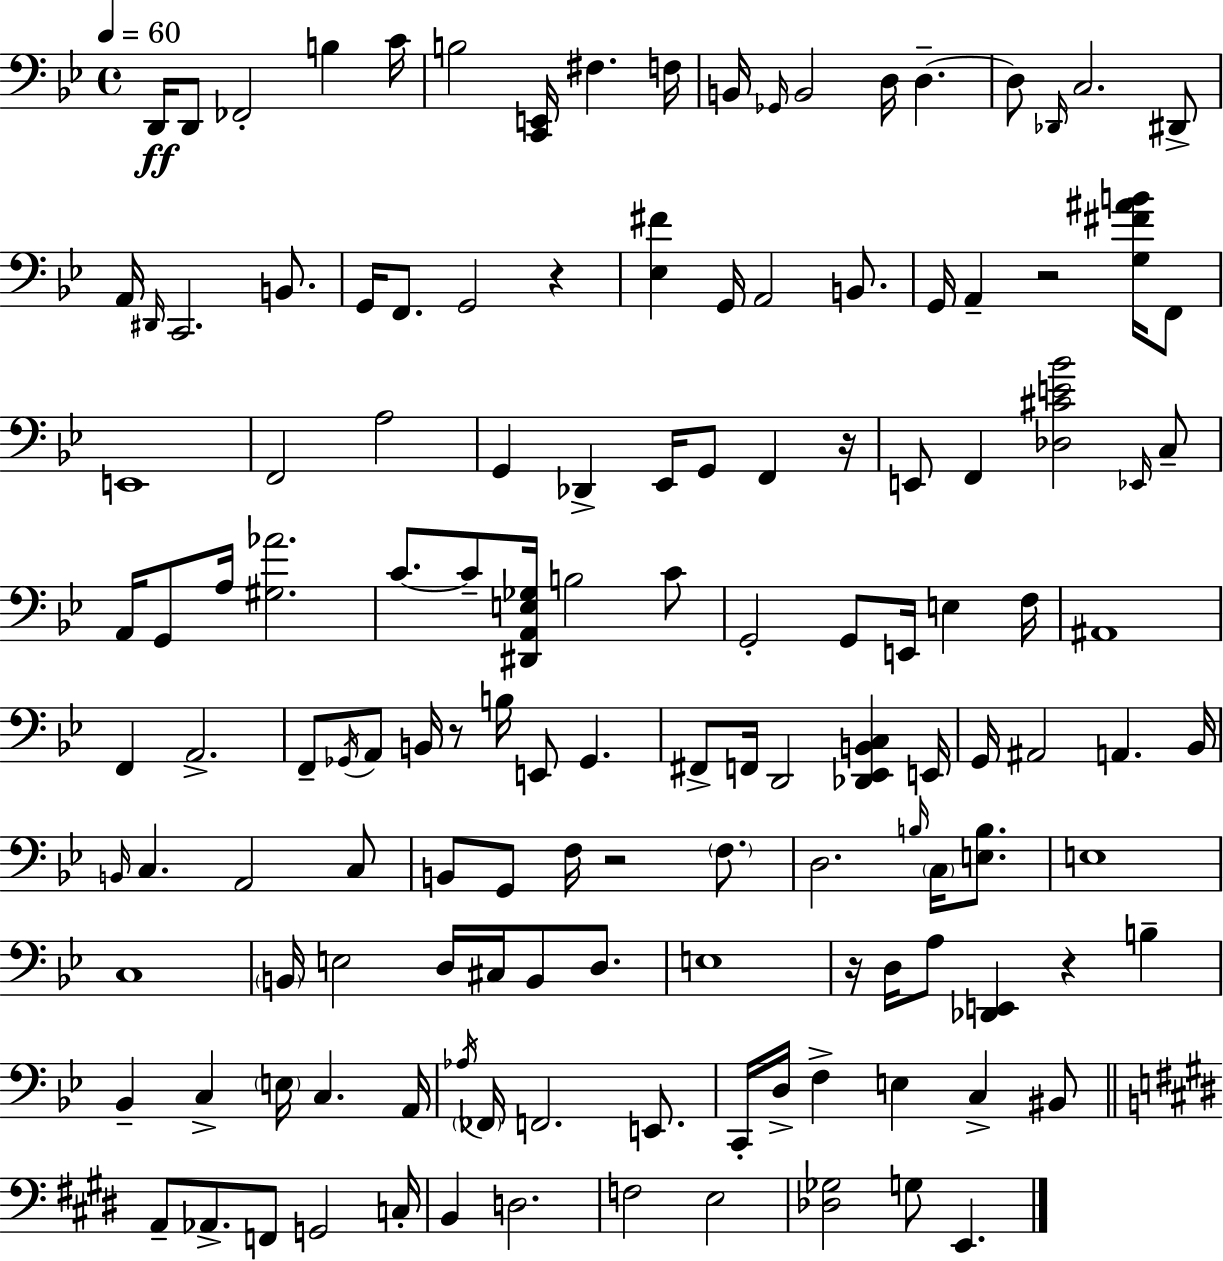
X:1
T:
M:C
L:1/8
Q:1/4=60
K:Bb clef=bass
!ff!D,,/2 D,, ._F,,4 =B,2 C/2 | =B,4 [C,,=E,,]/2 ^F,3 =F,/2 | =B,,/2 {_G,,/2} =B,,4 D,/2 !tenuto!D,3- | D, {_D,,/2} C,6 !accent!^D,, |
A,,/2 {^D,,/2} C,,6 =B,,3/2 | G,,/2 F,,3/2 G,,4 z2 | [E,^F]2 G,,/2 A,,4 =B,,3/2 | G,,/2 !tenuto!A,,2 z4 [G,^F^A=B]/2 =F,, |
=E,,8 | F,,4 A,4 | G,,2 !accent!_D,,2 E,,/2 G,, F,,2 z/2 | =E,, F,,2 [_D,^C=EB]4 {_E,,/2} !tenuto!=C, |
A,,/2 G,, A,/2 [^G,_A]6 | C3/2- !tenuto!C [^D,,A,,=E,_G,]/2 =B,4 C | .G,,4 G,, =E,,/2 =E,2 F,/2 | ^A,,8 |
F,,2 !accent!A,,6 | !tenuto!F,, {/_G,,/2} A,, =B,,/2 z =B,/2 =E,, _G,,3 | !accent!^F,, =F,,/2 D,,4 [_D,,E,,=B,,C,]2 =E,,/2 | G,,/2 ^A,,4 =A,,3 B,,/2 |
{=B,,/2} C,3 A,,4 C, | =B,, G,, F,/2 z4 F,3/2 | D,6 {=B,/2} C,/2 [=E,=B,]3/2 | =E,8 |
C,8 | =B,,/2 =E,4 D,/2 ^C,/2 =B,, D,3/2 | =E,8 | z/2 D,/2 A, [_D,,=E,,]2 z2 !tenuto!=B,2 |
!tenuto!B,,2 !accent!C,2 =E,/2 C,3 A,,/2 | {/_A,/2} _F,,/2 =F,,6 =E,,3/2 | .C,,/2 !accent!D,/2 !accent!F,2 =E,2 !accent!C,2 ^B,, ||
K:E clef=bass
!tenuto!A,, !accent!_A,,3/2 =F,, =G,,4 .=C,/2 | B,,2 =D,6 | =F,4 E,4 | [_D,_G,]4 =G, E,,3 |]